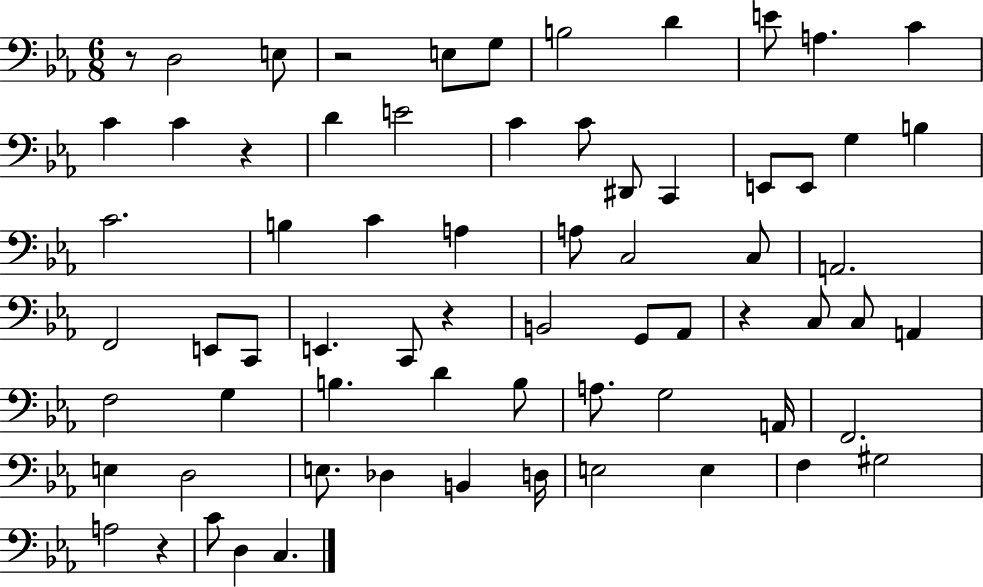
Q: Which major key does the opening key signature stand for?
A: Eb major